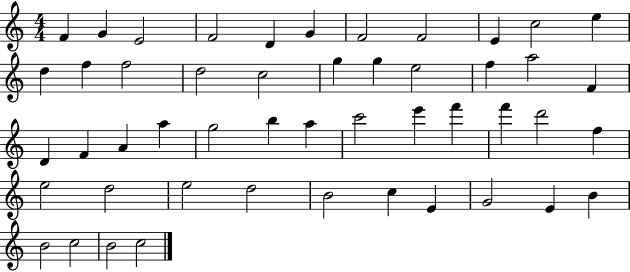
F4/q G4/q E4/h F4/h D4/q G4/q F4/h F4/h E4/q C5/h E5/q D5/q F5/q F5/h D5/h C5/h G5/q G5/q E5/h F5/q A5/h F4/q D4/q F4/q A4/q A5/q G5/h B5/q A5/q C6/h E6/q F6/q F6/q D6/h F5/q E5/h D5/h E5/h D5/h B4/h C5/q E4/q G4/h E4/q B4/q B4/h C5/h B4/h C5/h